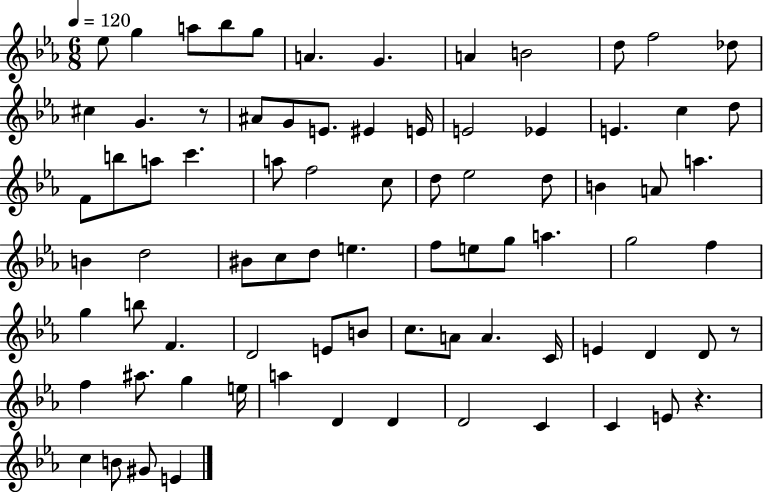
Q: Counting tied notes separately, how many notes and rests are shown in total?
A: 80